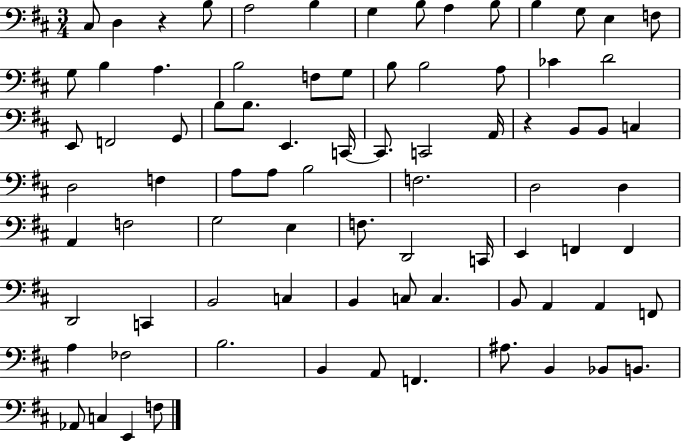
X:1
T:
M:3/4
L:1/8
K:D clef=bass
C, D,2 z2 B, | A,4 B,2 | G,2 B, A,2 B, | B,2 G, E,2 =F, |
G, B,2 A,3 | B,4 =F, G, | B, B,4 A, | _C2 D4 |
E,, =F,,4 G,, | B, B,3/2 E,,3 =C,,/2- | =C,,3/2 =C,,4 A,,/2 | z2 B,, B,, =C,2 |
D,4 =F,2 | A, A, B,4 | =F,6 | D,4 D,2 |
A,,2 =F,4 | G,4 E,2 | =F,3/2 D,,4 =C,,/2 | E,,2 =F,,2 =F,,2 |
D,,4 =C,,2 | B,,4 =C,2 | B,,2 =C, =C,3 | B,, A,,2 A,,2 =F,, |
A,2 _F,4 | B,6 | B,,2 A,, =F,,3 | ^A,3/2 B,,2 _B,, =B,,3/2 |
_A,, =C,2 E,,2 =F, |]